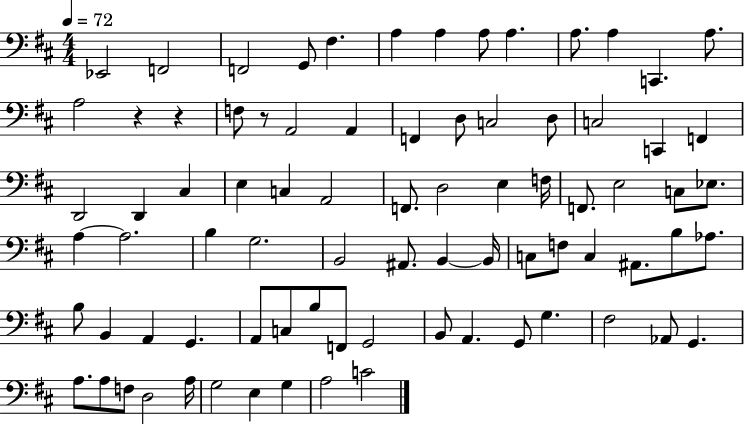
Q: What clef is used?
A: bass